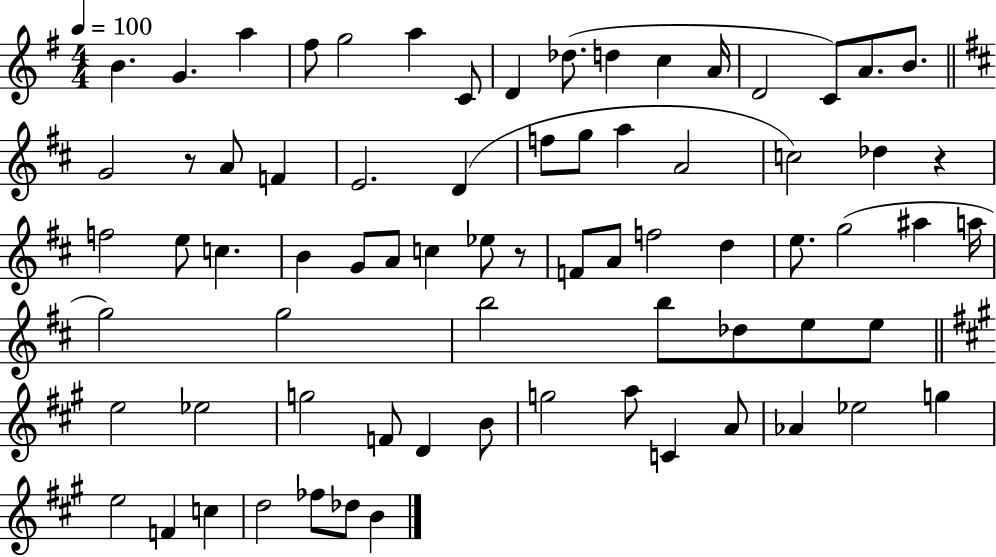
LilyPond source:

{
  \clef treble
  \numericTimeSignature
  \time 4/4
  \key g \major
  \tempo 4 = 100
  b'4. g'4. a''4 | fis''8 g''2 a''4 c'8 | d'4 des''8.( d''4 c''4 a'16 | d'2 c'8) a'8. b'8. | \break \bar "||" \break \key d \major g'2 r8 a'8 f'4 | e'2. d'4( | f''8 g''8 a''4 a'2 | c''2) des''4 r4 | \break f''2 e''8 c''4. | b'4 g'8 a'8 c''4 ees''8 r8 | f'8 a'8 f''2 d''4 | e''8. g''2( ais''4 a''16 | \break g''2) g''2 | b''2 b''8 des''8 e''8 e''8 | \bar "||" \break \key a \major e''2 ees''2 | g''2 f'8 d'4 b'8 | g''2 a''8 c'4 a'8 | aes'4 ees''2 g''4 | \break e''2 f'4 c''4 | d''2 fes''8 des''8 b'4 | \bar "|."
}